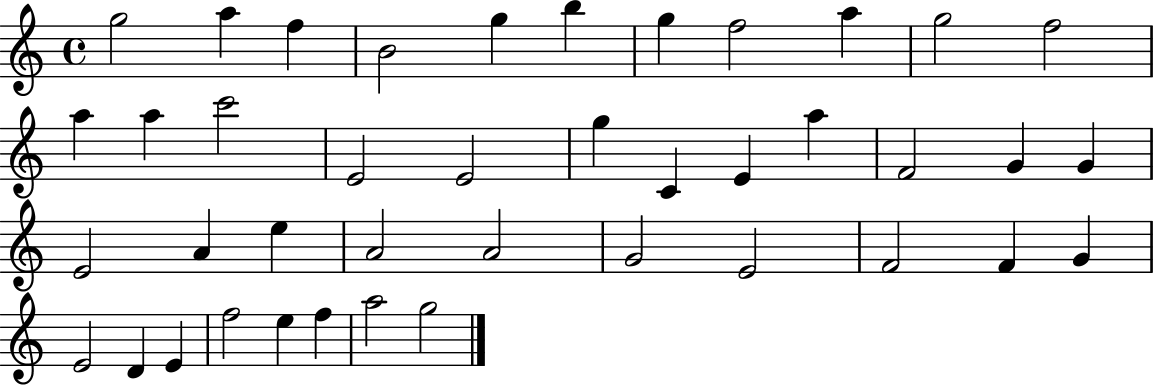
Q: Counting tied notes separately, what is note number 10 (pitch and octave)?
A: G5